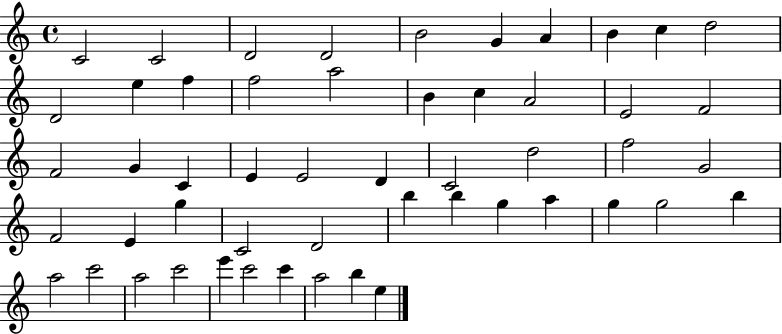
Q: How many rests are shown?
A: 0